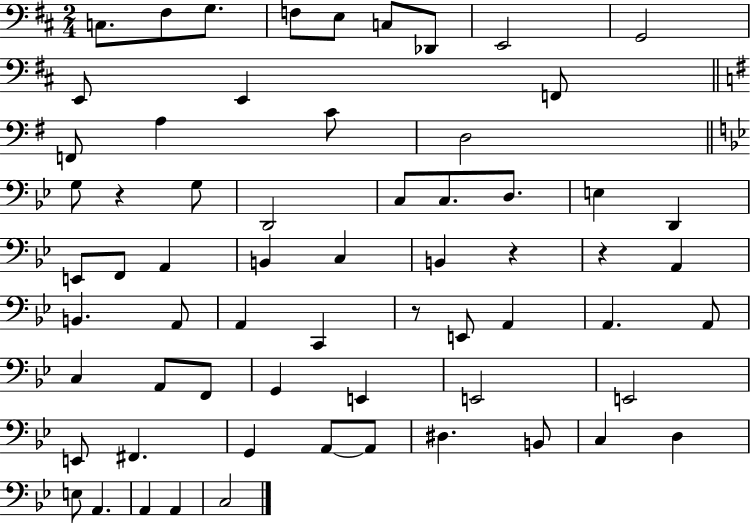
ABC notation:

X:1
T:
M:2/4
L:1/8
K:D clef=bass
=C,3/2 F, G,3/2 | =F, E, =C, _D,, | E,,4 | G,,4 |
E,, E,,2 =F,, ||
K:G clef=bass
=F,, A,2 C | D,4 ||
K:Bb clef=bass
G, z2 G, | D,,4 | C, C,3/2 D,3/2 | =E,2 D,,2 |
=E,, F,, A,,2 | =B,,2 C,2 | =B,,2 z2 | z2 A,,2 |
=B,,3 A,, | A,,2 C,,2 | z =E,, A,,2 | A,,3 A,, |
C,2 A,, F,, | G,,2 =E,,2 | =E,,4 | =E,,4 |
=E,, ^F,,3 | G,,2 A,,- A,, | ^D,3 =B,, | C,2 D,2 |
=E, A,,3 | A,,2 A,,2 | C,4 |]